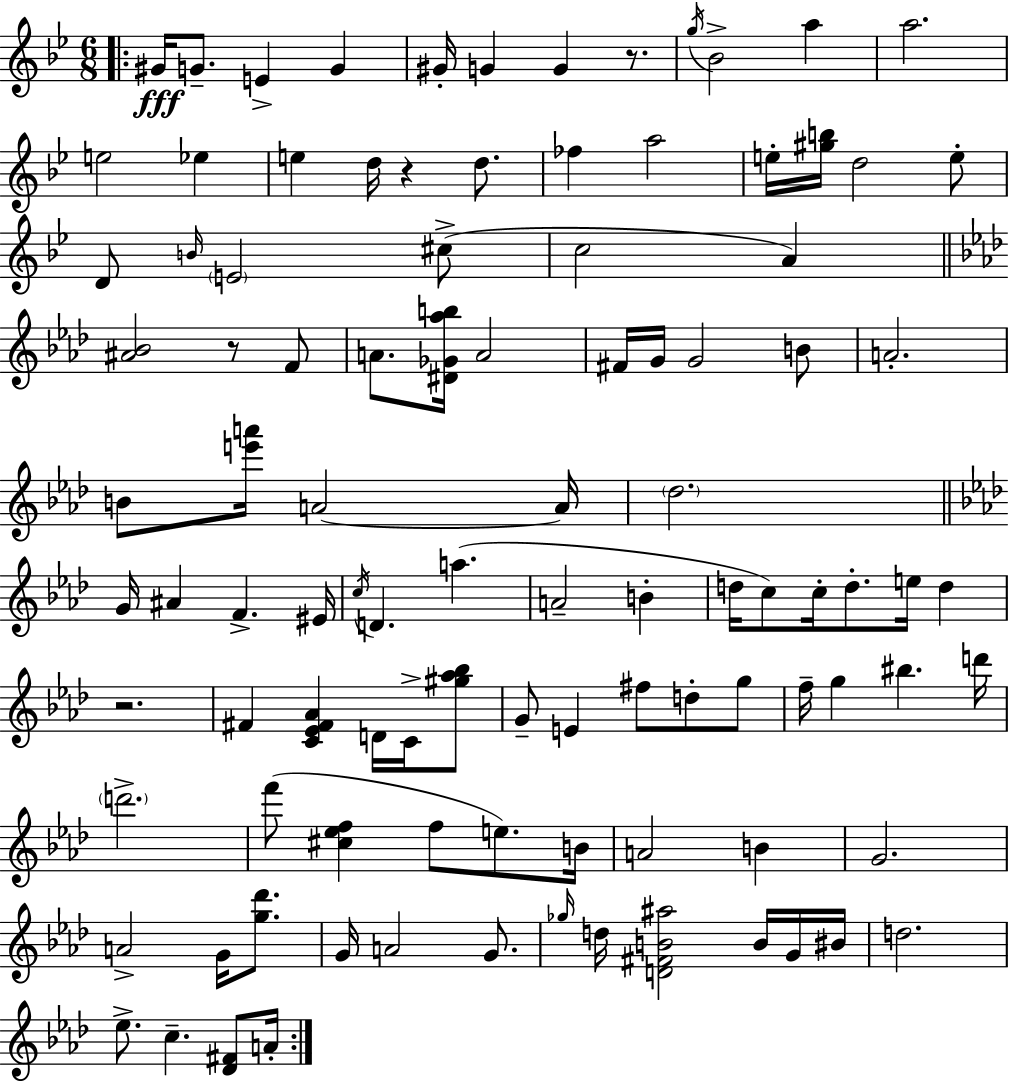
G#4/s G4/e. E4/q G4/q G#4/s G4/q G4/q R/e. {G5/s} Bb4/h A5/q A5/h. E5/h Eb5/q E5/q D5/s R/q D5/e. Fb5/q A5/h E5/s [G#5,B5]/s D5/h E5/e D4/e {B4/s} E4/h C#5/e C5/h A4/q [A#4,Bb4]/h R/e F4/e A4/e. [D#4,Gb4,Ab5,B5]/s A4/h F#4/s G4/s G4/h B4/e A4/h. B4/e [E6,A6]/s A4/h A4/s Db5/h. G4/s A#4/q F4/q. E#4/s {C5/s} D4/q. A5/q. A4/h B4/q D5/s C5/e C5/s D5/e. E5/s D5/q R/h. F#4/q [C4,Eb4,F#4,Ab4]/q D4/s C4/s [G#5,Ab5,Bb5]/e G4/e E4/q F#5/e D5/e G5/e F5/s G5/q B#5/q. D6/s D6/h. F6/e [C#5,Eb5,F5]/q F5/e E5/e. B4/s A4/h B4/q G4/h. A4/h G4/s [G5,Db6]/e. G4/s A4/h G4/e. {Gb5/s} D5/s [D4,F#4,B4,A#5]/h B4/s G4/s B#4/s D5/h. Eb5/e. C5/q. [Db4,F#4]/e A4/s